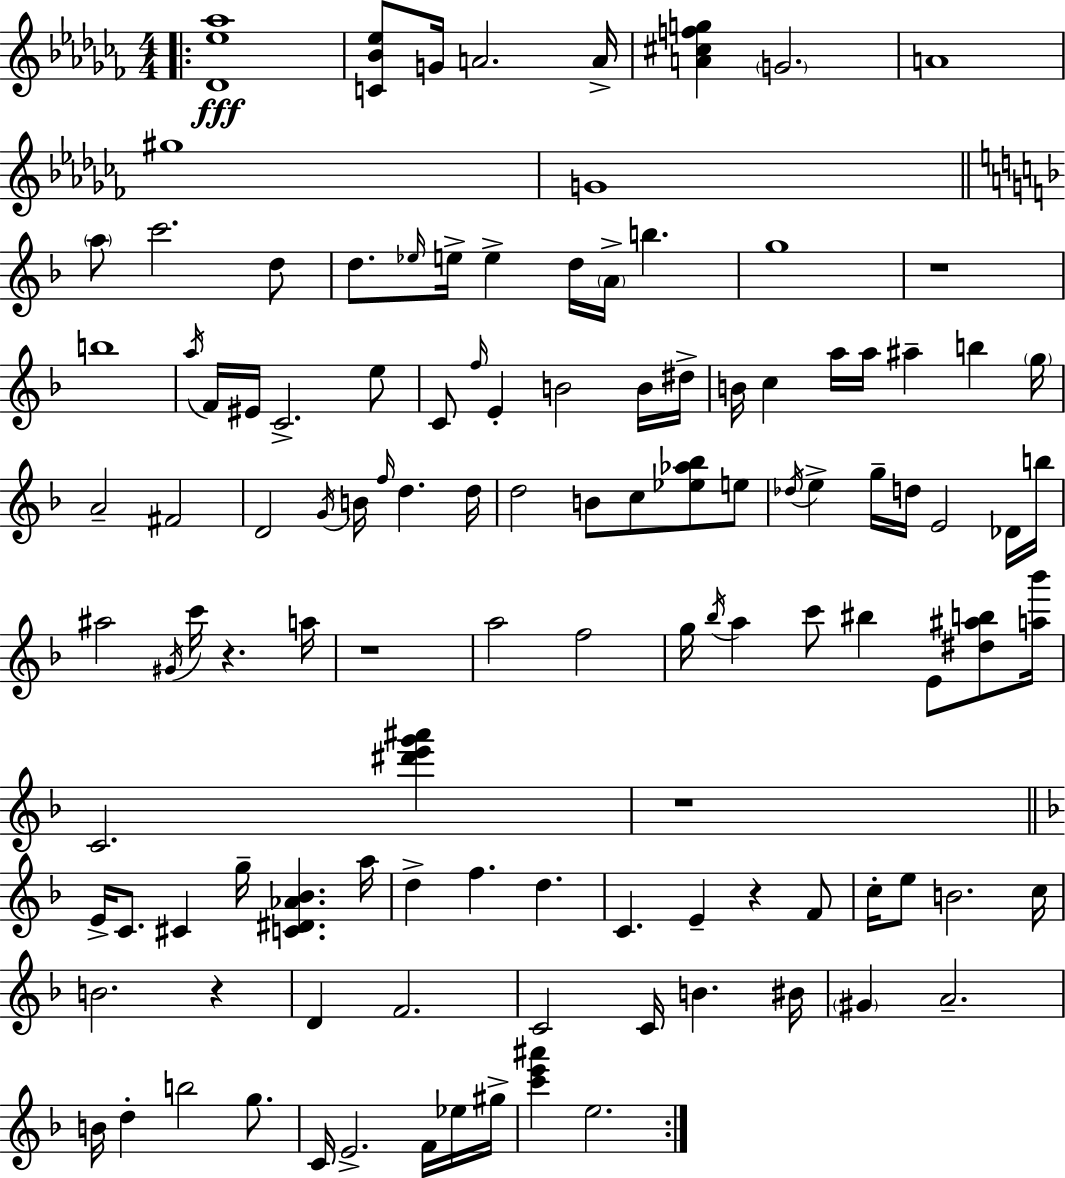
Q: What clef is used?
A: treble